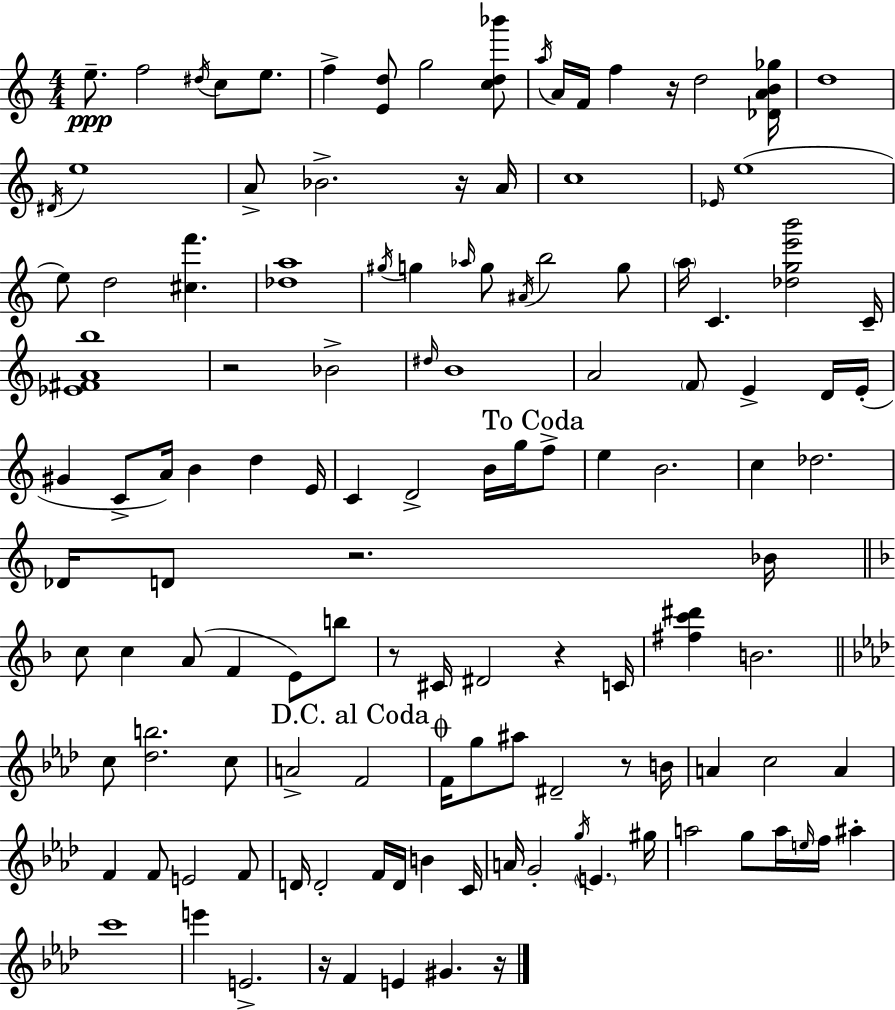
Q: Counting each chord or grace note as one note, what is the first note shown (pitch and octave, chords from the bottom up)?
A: E5